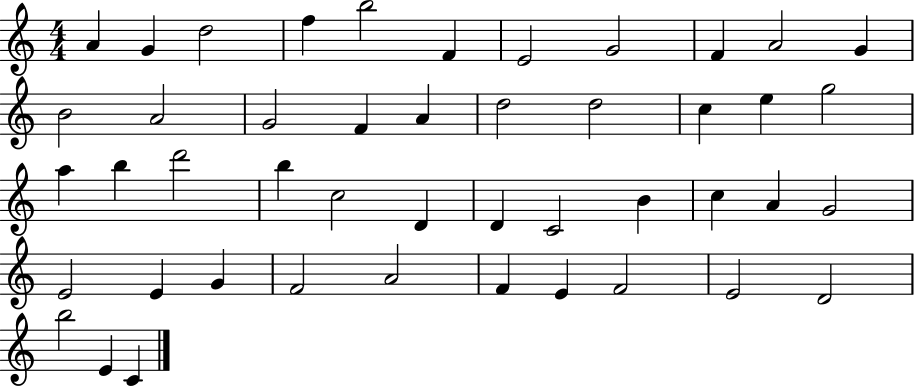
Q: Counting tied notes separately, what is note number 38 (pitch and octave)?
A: A4